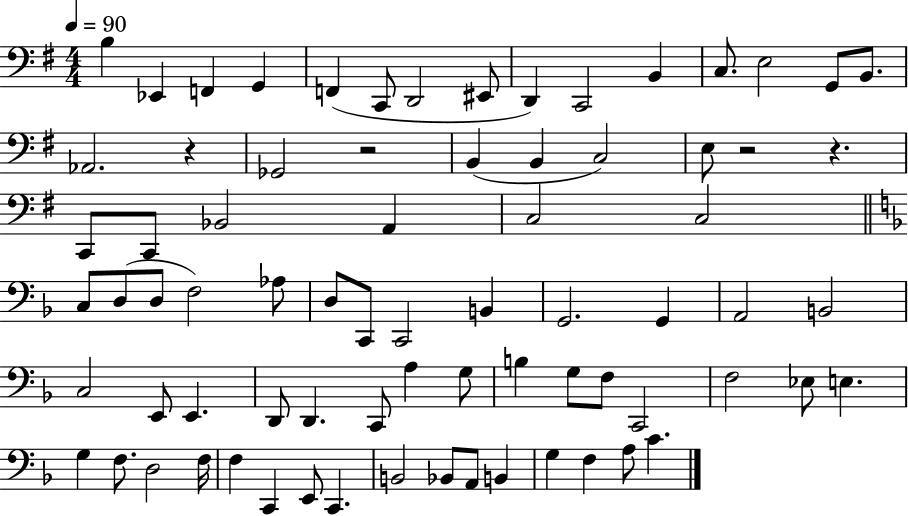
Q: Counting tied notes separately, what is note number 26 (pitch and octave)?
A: C3